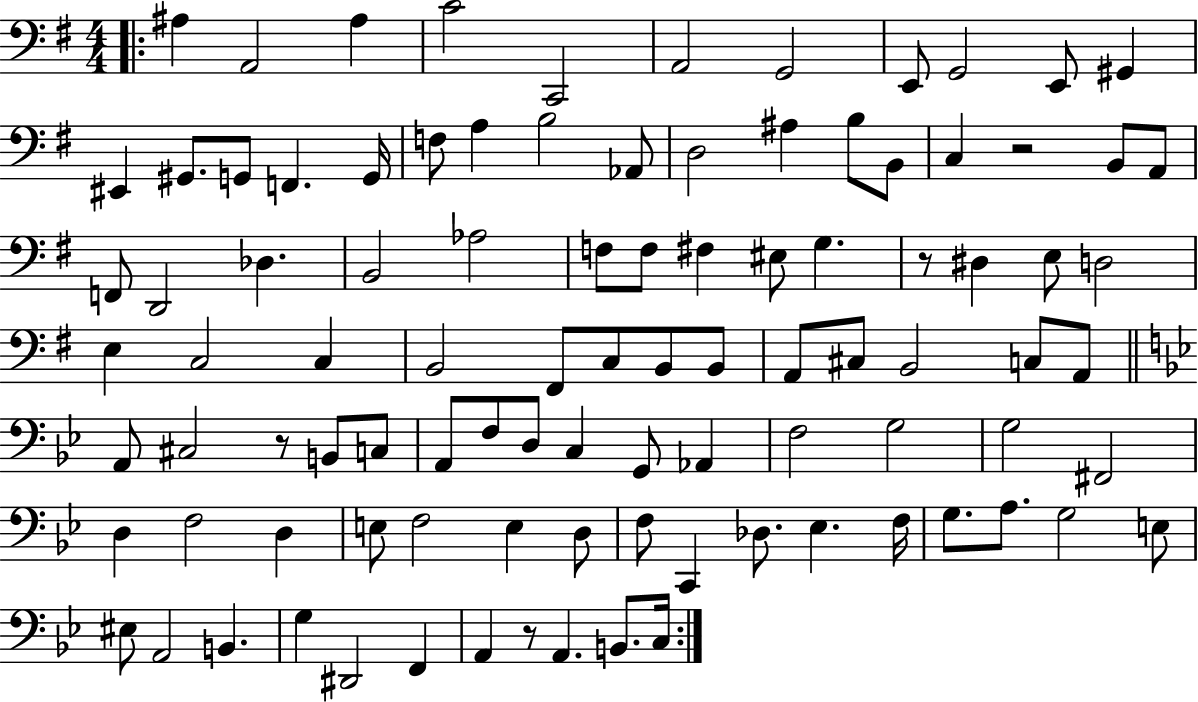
X:1
T:
M:4/4
L:1/8
K:G clef=bass
|: ^A,2 =A,,4 ^A,2 | C4 C,,4 | A,,4 G,,4 | E,, G,,4 E,, ^G,,2 |
^E,,2 ^G,,3/2 =G,, =F,,3 =G,,/2 | =F, A,2 B,4 _A,, | D,4 ^A,2 B, B,, | C,2 z4 B,, A,, |
=F,, D,,4 _D,3 | B,,4 _A,4 | =F, =F, ^F,2 ^E, G,3 | z ^D,2 E, =D,4 |
E,2 C,4 C,2 | B,,4 F,, C, B,, B,, | A,, ^C, B,,4 =C, A,, ||
K:Gm clef=bass
A,, ^C,4 z =B,, =C, | A,, F, D, C,2 G,, _A,,2 | F,4 G,4 | G,4 ^F,,4 |
D,2 F,4 D,2 | =E, F,4 =E,2 D, | F, C,,2 _D,3/2 E,3 F,/2 | G,3/2 A,3/2 G,4 =E, |
^E, A,,4 =B,,3 | G,2 ^D,,4 F,,2 | A,,2 z A,,3 =B,,3/2 C,/2 :|